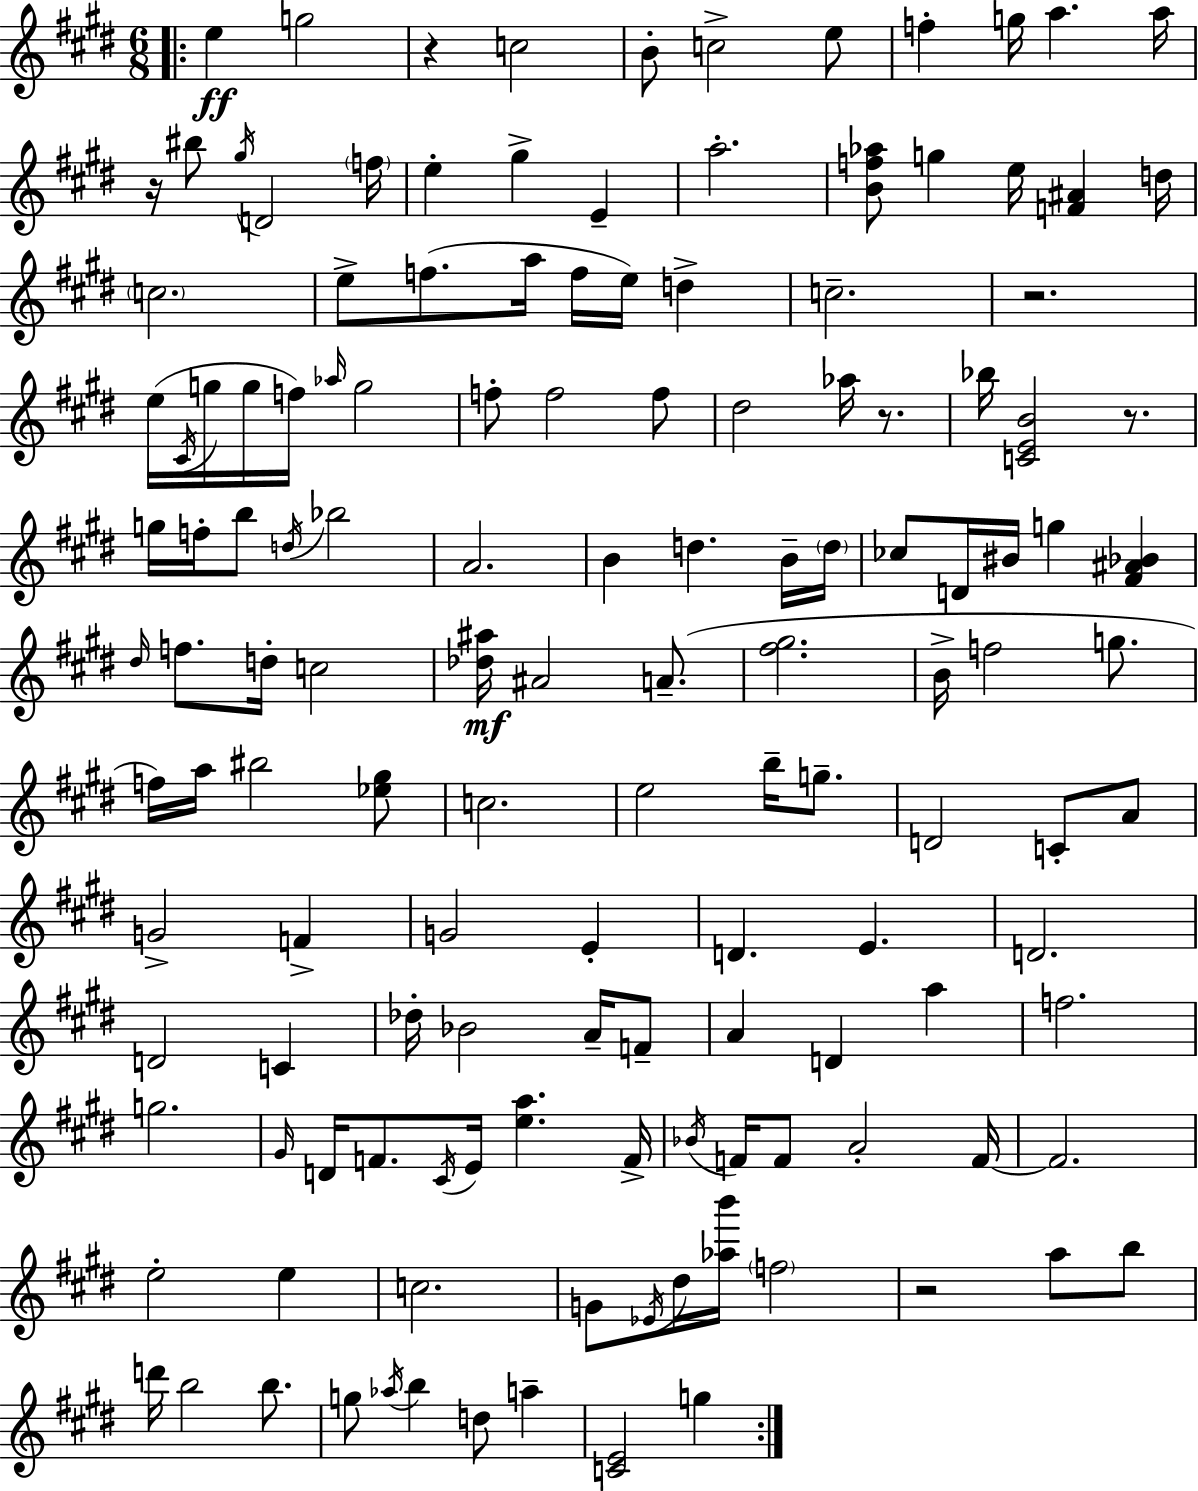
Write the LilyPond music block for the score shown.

{
  \clef treble
  \numericTimeSignature
  \time 6/8
  \key e \major
  \repeat volta 2 { \bar ".|:" e''4\ff g''2 | r4 c''2 | b'8-. c''2-> e''8 | f''4-. g''16 a''4. a''16 | \break r16 bis''8 \acciaccatura { gis''16 } d'2 \parenthesize f''16 | e''4-. gis''4-> e'4-- | a''2.-. | <b' f'' aes''>8 g''4 e''16 <f' ais'>4 d''16 | \break \parenthesize c''2. | e''8-> f''8.( a''16 f''16 e''16) d''4-> | c''2.-- | r2. | \break e''16( \acciaccatura { cis'16 } g''16 g''16 f''16) \grace { aes''16 } g''2 | f''8-. f''2 f''8 | dis''2 aes''16 r8. | bes''16 <c' e' b'>2 r8. | \break g''16 f''16-. b''8 \acciaccatura { d''16 } bes''2 | a'2. | b'4 d''4. b'16-- \parenthesize d''16 | ces''8 d'16 bis'16 g''4 <fis' ais' bes'>4 | \break \grace { dis''16 } f''8. d''16-. c''2 | <des'' ais''>16\mf ais'2 a'8.--( | <fis'' gis''>2. | b'16-> f''2 g''8. | \break f''16) a''16 bis''2 <ees'' gis''>8 | c''2. | e''2 b''16-- g''8.-- | d'2 c'8-. a'8 | \break g'2-> f'4-> | g'2 e'4-. | d'4. e'4. | d'2. | \break d'2 c'4 | des''16-. bes'2 a'16-- f'8-- | a'4 d'4 a''4 | f''2. | \break g''2. | \grace { gis'16 } d'16 f'8. \acciaccatura { cis'16 } e'16 <e'' a''>4. f'16-> | \acciaccatura { bes'16 } f'16 f'8 a'2-. f'16~ | f'2. | \break e''2-. e''4 | c''2. | g'8 \acciaccatura { ees'16 } dis''16 <aes'' b'''>16 \parenthesize f''2 | r2 a''8 b''8 | \break d'''16 b''2 b''8. | g''8 \acciaccatura { aes''16 } b''4 d''8 a''4-- | <c' e'>2 g''4 | }
}